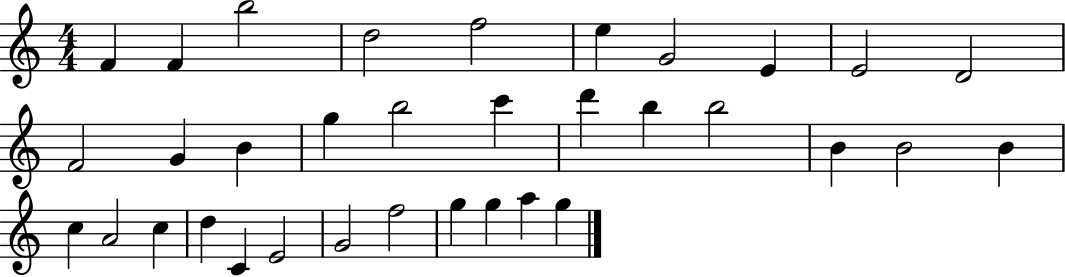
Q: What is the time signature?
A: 4/4